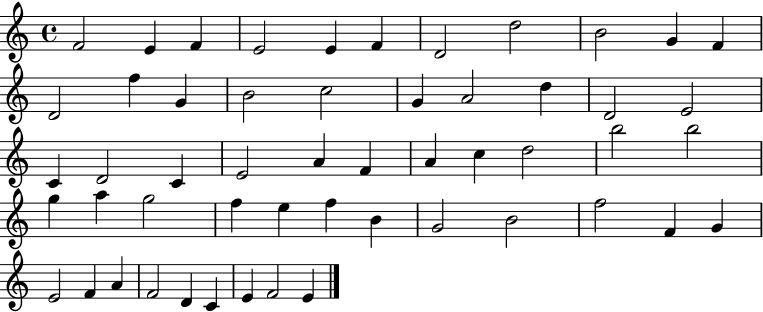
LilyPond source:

{
  \clef treble
  \time 4/4
  \defaultTimeSignature
  \key c \major
  f'2 e'4 f'4 | e'2 e'4 f'4 | d'2 d''2 | b'2 g'4 f'4 | \break d'2 f''4 g'4 | b'2 c''2 | g'4 a'2 d''4 | d'2 e'2 | \break c'4 d'2 c'4 | e'2 a'4 f'4 | a'4 c''4 d''2 | b''2 b''2 | \break g''4 a''4 g''2 | f''4 e''4 f''4 b'4 | g'2 b'2 | f''2 f'4 g'4 | \break e'2 f'4 a'4 | f'2 d'4 c'4 | e'4 f'2 e'4 | \bar "|."
}